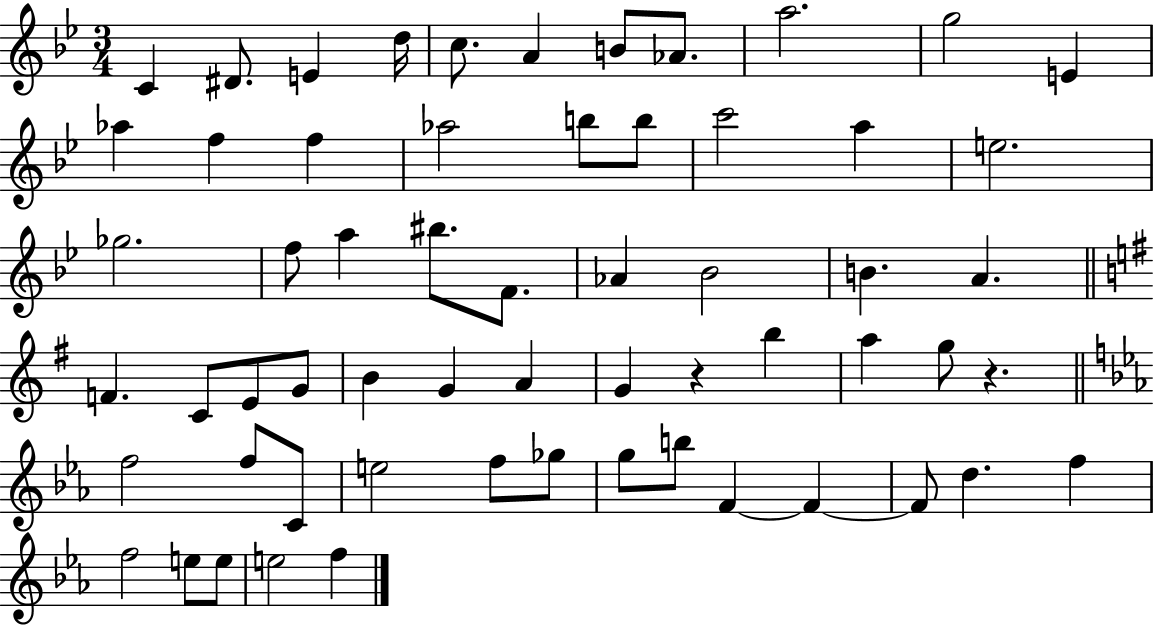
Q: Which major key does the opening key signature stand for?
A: Bb major